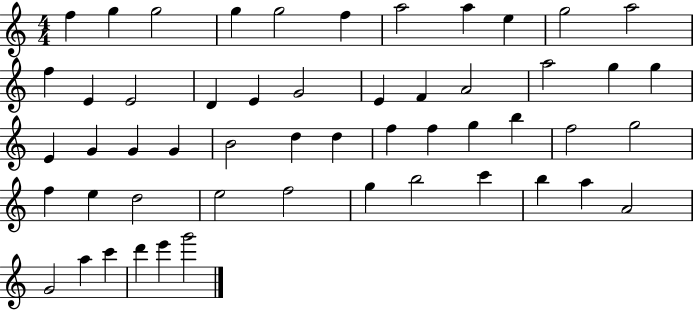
F5/q G5/q G5/h G5/q G5/h F5/q A5/h A5/q E5/q G5/h A5/h F5/q E4/q E4/h D4/q E4/q G4/h E4/q F4/q A4/h A5/h G5/q G5/q E4/q G4/q G4/q G4/q B4/h D5/q D5/q F5/q F5/q G5/q B5/q F5/h G5/h F5/q E5/q D5/h E5/h F5/h G5/q B5/h C6/q B5/q A5/q A4/h G4/h A5/q C6/q D6/q E6/q G6/h